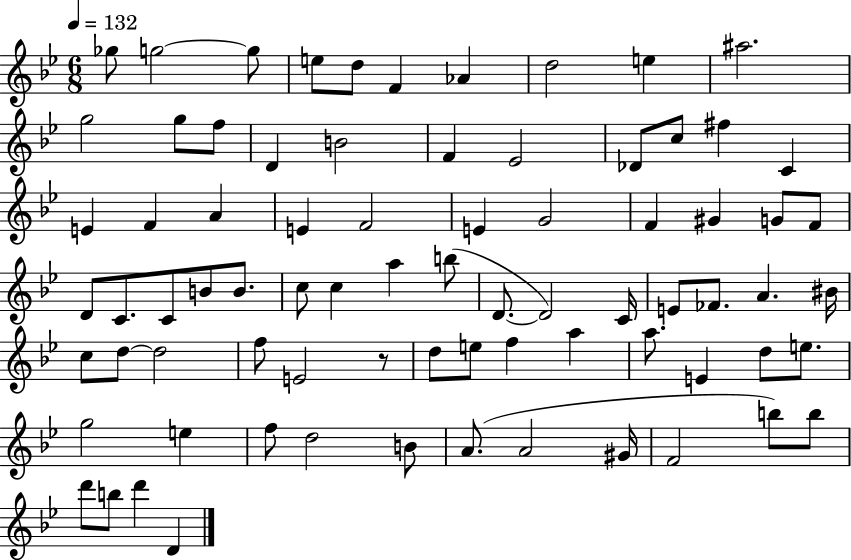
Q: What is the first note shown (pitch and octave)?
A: Gb5